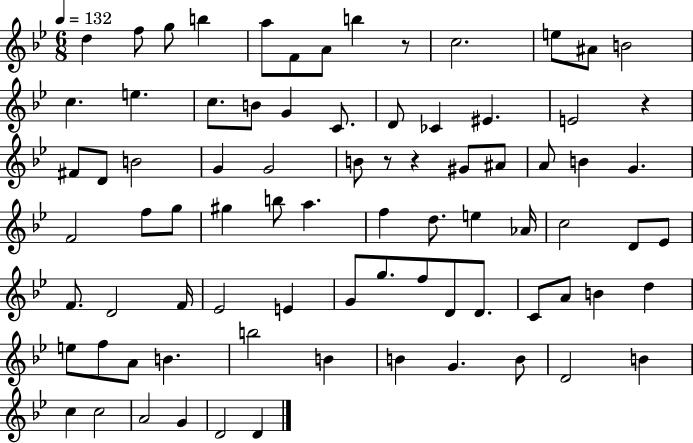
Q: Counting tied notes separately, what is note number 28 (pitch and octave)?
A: B4